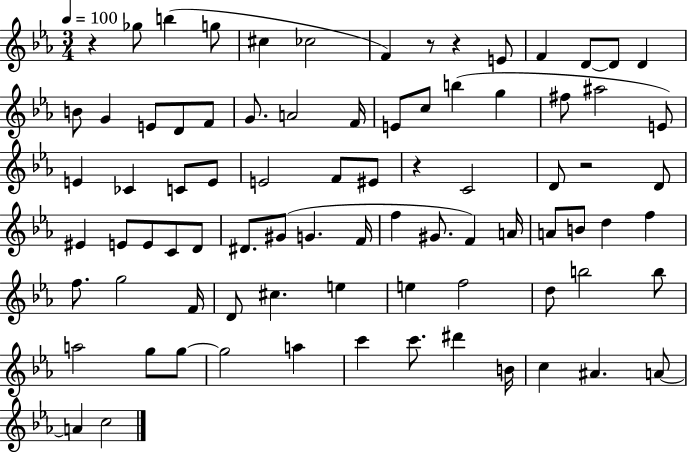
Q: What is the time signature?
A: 3/4